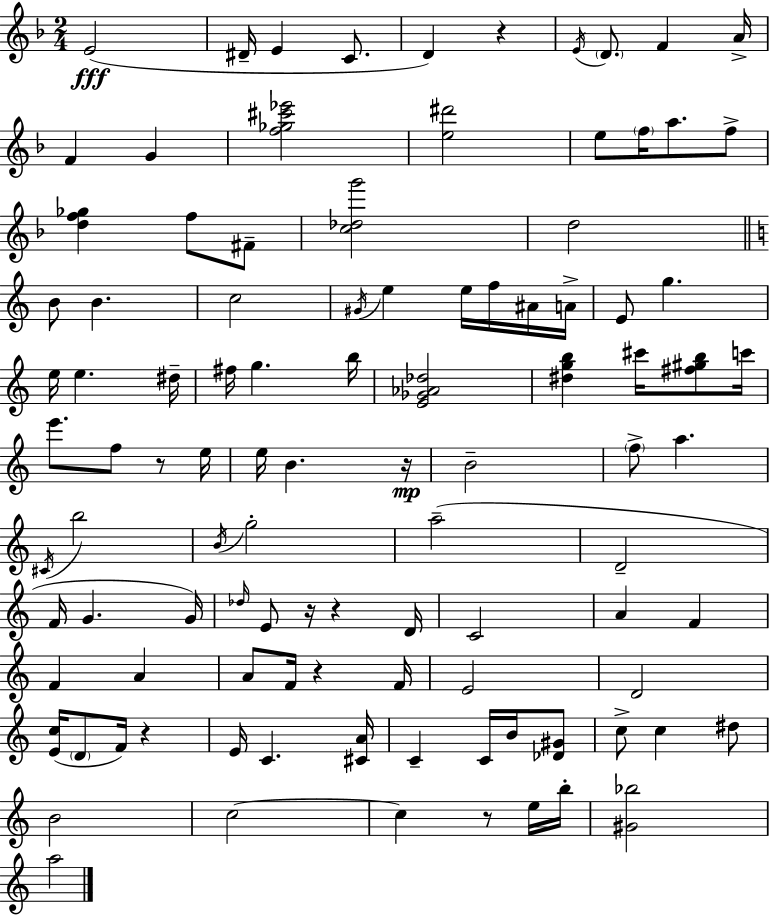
X:1
T:
M:2/4
L:1/8
K:F
(!fff!E4 | !tenuto!^D/2 E2 C3/2 | D2) z2 | {/E/2} D3/2 F2 !accent!A/2 |
F2 G2 | [f_g^c'_e']4 | [e^d']4 | e f/2 a3/2 !accent!f |
[df_g]2 f !tenuto!^F | [c_dg']4 | d4 ||
K:Am
B B3 | c4 | {/^G/2} e2 e/2 f/2 ^A/2 !accent!=A/2 | E g3 |
e/2 e3 !tenuto!^d/2 | ^f/2 g3 b/2 | [E_G_A_d]4 | [^dgb]2 ^c'/2 [^f^gb] =c'/2 |
e'3/2 f z e/2 | e/2 B3 !mp!z/2 | !tenuto!B4 | !accent!f a3 |
{/^C/2} b4 | {/B/2} .g4 | (!tenuto!a4 | !tenuto!D4 |
F/2 G3 G/2) | {_d/2} E z/2 z2 =D/2 | C4 | A2 F2 |
F2 A2 | A F/2 z2 F/2 | E4 | D4 |
([Ec]/2 D F/2) z2 | E/2 C3 [^CA]/2 | !tenuto!C2 C/2 B/2 [_D^G] | !accent!c c2 ^d |
B4 | c4- | c2 z e/2 .b/2 | [^G_b]4 |
a4 |]